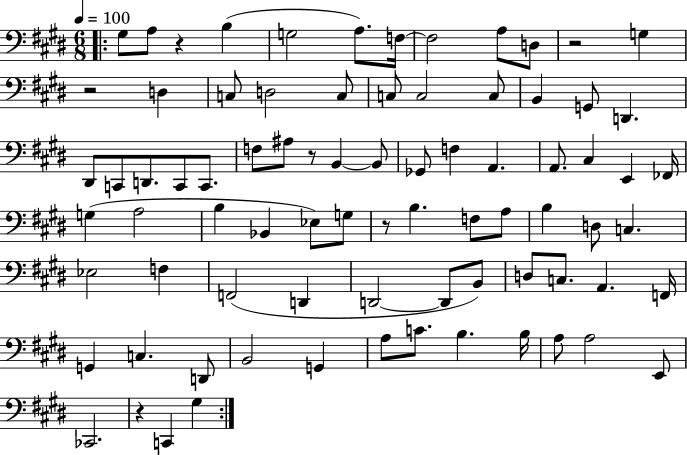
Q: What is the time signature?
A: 6/8